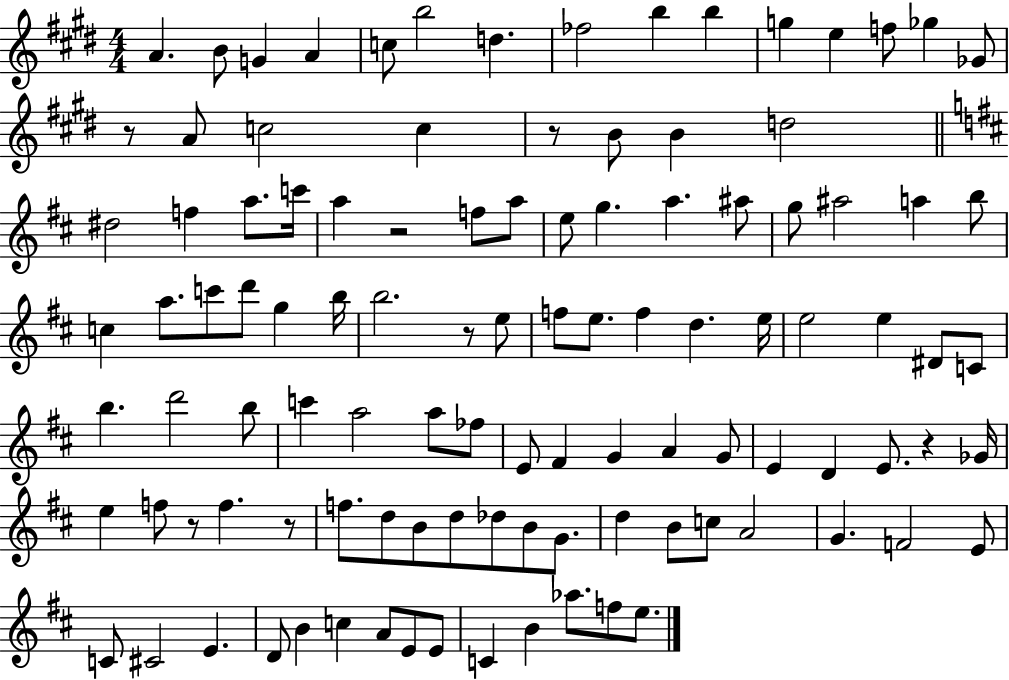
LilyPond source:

{
  \clef treble
  \numericTimeSignature
  \time 4/4
  \key e \major
  a'4. b'8 g'4 a'4 | c''8 b''2 d''4. | fes''2 b''4 b''4 | g''4 e''4 f''8 ges''4 ges'8 | \break r8 a'8 c''2 c''4 | r8 b'8 b'4 d''2 | \bar "||" \break \key b \minor dis''2 f''4 a''8. c'''16 | a''4 r2 f''8 a''8 | e''8 g''4. a''4. ais''8 | g''8 ais''2 a''4 b''8 | \break c''4 a''8. c'''8 d'''8 g''4 b''16 | b''2. r8 e''8 | f''8 e''8. f''4 d''4. e''16 | e''2 e''4 dis'8 c'8 | \break b''4. d'''2 b''8 | c'''4 a''2 a''8 fes''8 | e'8 fis'4 g'4 a'4 g'8 | e'4 d'4 e'8. r4 ges'16 | \break e''4 f''8 r8 f''4. r8 | f''8. d''8 b'8 d''8 des''8 b'8 g'8. | d''4 b'8 c''8 a'2 | g'4. f'2 e'8 | \break c'8 cis'2 e'4. | d'8 b'4 c''4 a'8 e'8 e'8 | c'4 b'4 aes''8. f''8 e''8. | \bar "|."
}